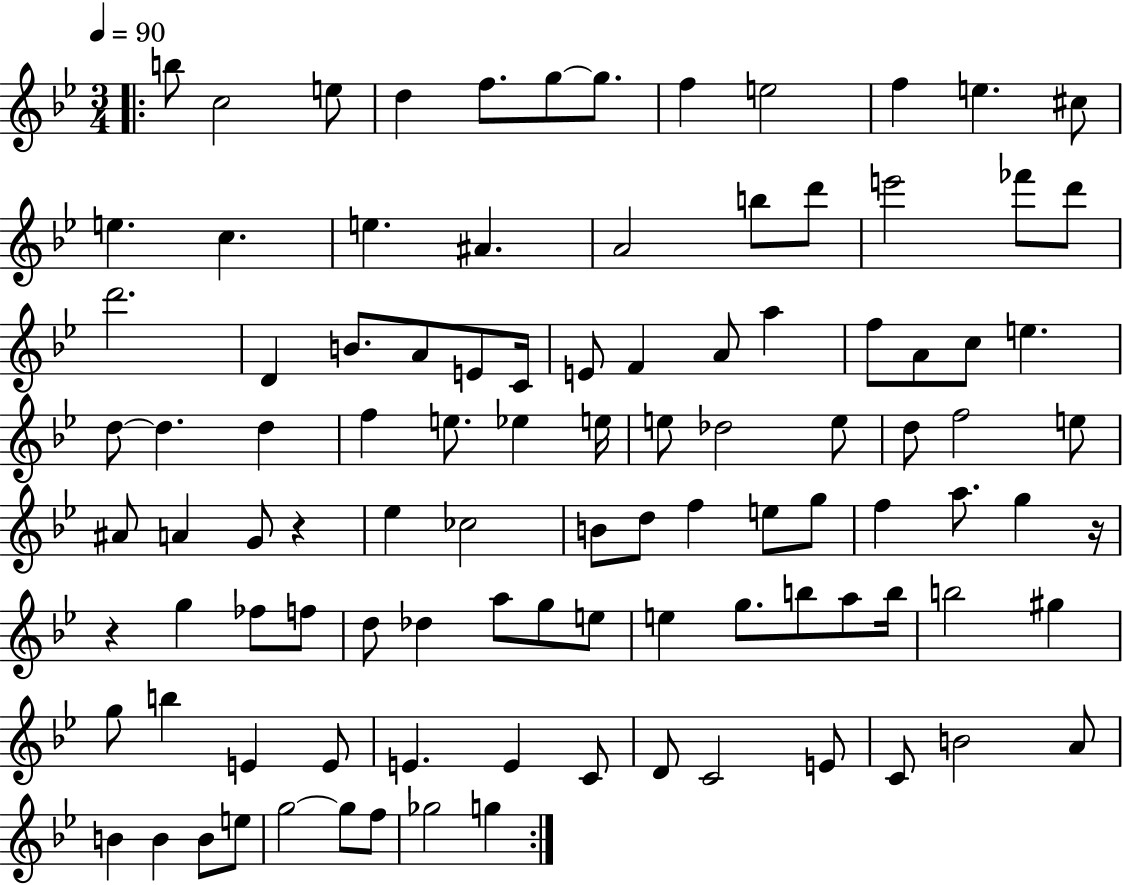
B5/e C5/h E5/e D5/q F5/e. G5/e G5/e. F5/q E5/h F5/q E5/q. C#5/e E5/q. C5/q. E5/q. A#4/q. A4/h B5/e D6/e E6/h Fb6/e D6/e D6/h. D4/q B4/e. A4/e E4/e C4/s E4/e F4/q A4/e A5/q F5/e A4/e C5/e E5/q. D5/e D5/q. D5/q F5/q E5/e. Eb5/q E5/s E5/e Db5/h E5/e D5/e F5/h E5/e A#4/e A4/q G4/e R/q Eb5/q Cb5/h B4/e D5/e F5/q E5/e G5/e F5/q A5/e. G5/q R/s R/q G5/q Fb5/e F5/e D5/e Db5/q A5/e G5/e E5/e E5/q G5/e. B5/e A5/e B5/s B5/h G#5/q G5/e B5/q E4/q E4/e E4/q. E4/q C4/e D4/e C4/h E4/e C4/e B4/h A4/e B4/q B4/q B4/e E5/e G5/h G5/e F5/e Gb5/h G5/q